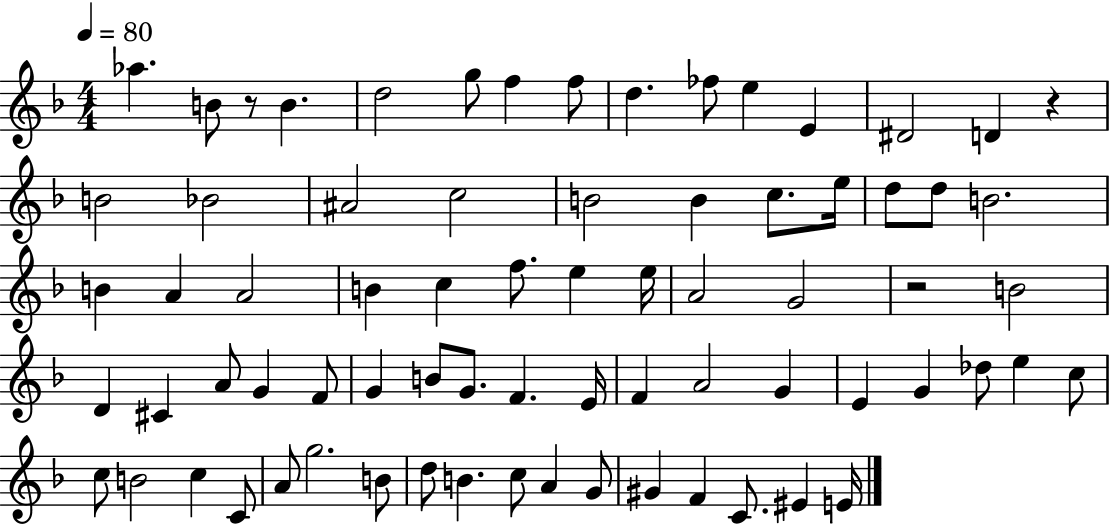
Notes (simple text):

Ab5/q. B4/e R/e B4/q. D5/h G5/e F5/q F5/e D5/q. Fb5/e E5/q E4/q D#4/h D4/q R/q B4/h Bb4/h A#4/h C5/h B4/h B4/q C5/e. E5/s D5/e D5/e B4/h. B4/q A4/q A4/h B4/q C5/q F5/e. E5/q E5/s A4/h G4/h R/h B4/h D4/q C#4/q A4/e G4/q F4/e G4/q B4/e G4/e. F4/q. E4/s F4/q A4/h G4/q E4/q G4/q Db5/e E5/q C5/e C5/e B4/h C5/q C4/e A4/e G5/h. B4/e D5/e B4/q. C5/e A4/q G4/e G#4/q F4/q C4/e. E#4/q E4/s